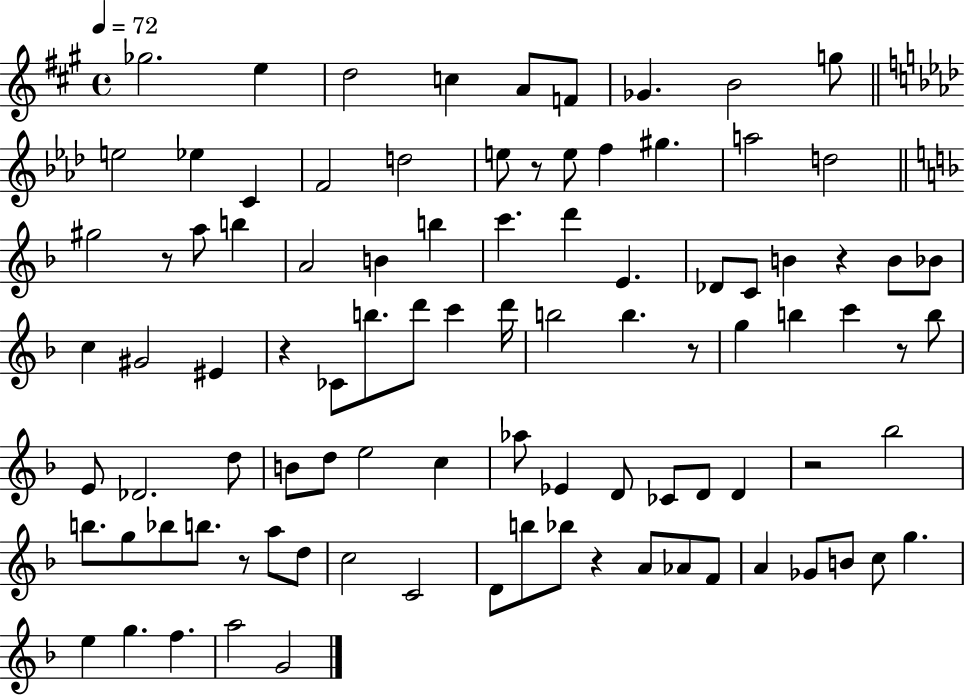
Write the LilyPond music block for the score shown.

{
  \clef treble
  \time 4/4
  \defaultTimeSignature
  \key a \major
  \tempo 4 = 72
  ges''2. e''4 | d''2 c''4 a'8 f'8 | ges'4. b'2 g''8 | \bar "||" \break \key aes \major e''2 ees''4 c'4 | f'2 d''2 | e''8 r8 e''8 f''4 gis''4. | a''2 d''2 | \break \bar "||" \break \key f \major gis''2 r8 a''8 b''4 | a'2 b'4 b''4 | c'''4. d'''4 e'4. | des'8 c'8 b'4 r4 b'8 bes'8 | \break c''4 gis'2 eis'4 | r4 ces'8 b''8. d'''8 c'''4 d'''16 | b''2 b''4. r8 | g''4 b''4 c'''4 r8 b''8 | \break e'8 des'2. d''8 | b'8 d''8 e''2 c''4 | aes''8 ees'4 d'8 ces'8 d'8 d'4 | r2 bes''2 | \break b''8. g''8 bes''8 b''8. r8 a''8 d''8 | c''2 c'2 | d'8 b''8 bes''8 r4 a'8 aes'8 f'8 | a'4 ges'8 b'8 c''8 g''4. | \break e''4 g''4. f''4. | a''2 g'2 | \bar "|."
}